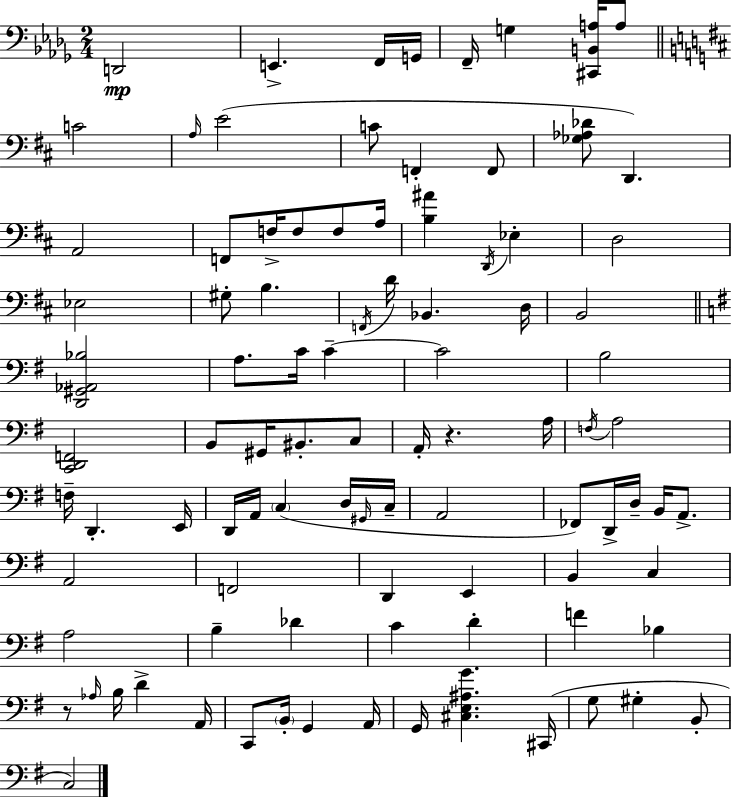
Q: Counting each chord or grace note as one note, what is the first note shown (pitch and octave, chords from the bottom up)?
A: D2